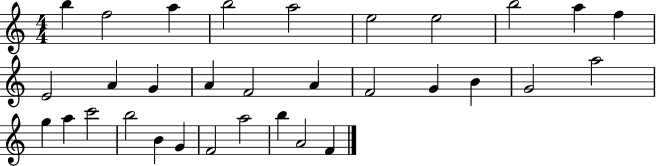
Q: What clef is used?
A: treble